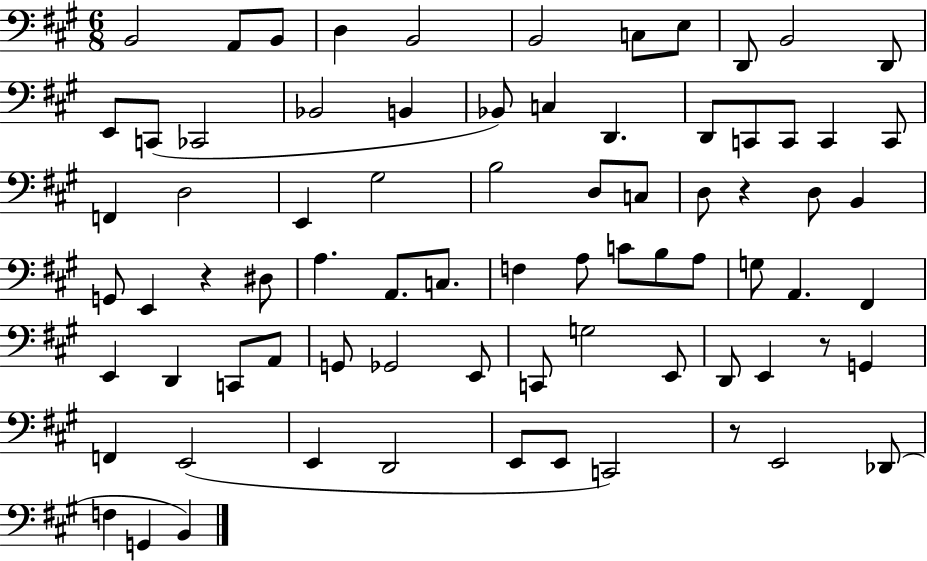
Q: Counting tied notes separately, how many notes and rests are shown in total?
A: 77